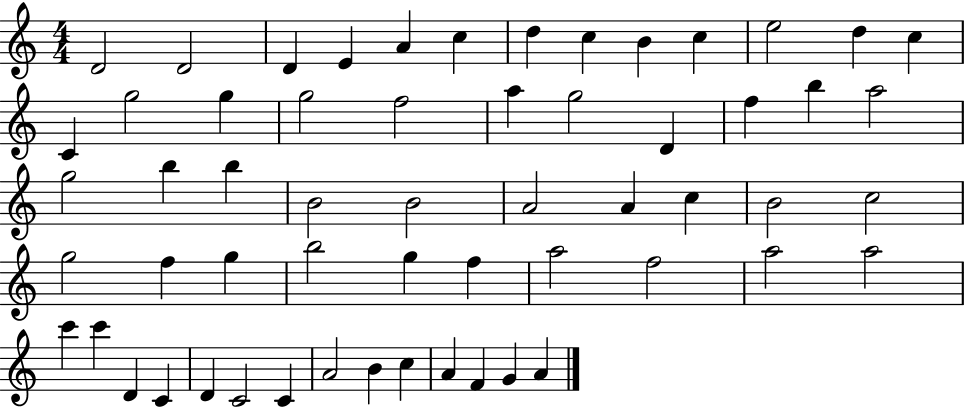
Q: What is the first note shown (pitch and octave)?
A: D4